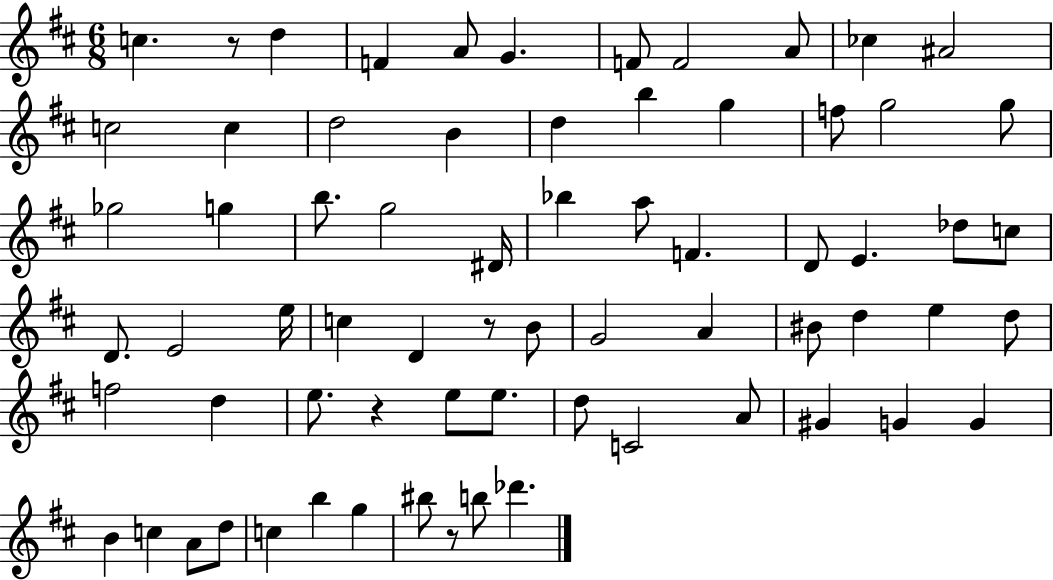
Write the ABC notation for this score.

X:1
T:
M:6/8
L:1/8
K:D
=c3 z d2 | =F2 A G3 | =F =F4 A | _c2 ^A4 |
=c4 =c2 | d4 B2 | d2 b2 g2 | =f g4 g |
_g4 =g2 | b3/2 g4 ^D/2 | _b2 a =F3 | D E3 _d =c |
D3/2 E4 e/2 | =c2 D2 z B | G4 A2 | ^B d2 e2 d |
=f4 d2 | e3/2 z2 e e3/2 | d =C4 A | ^G2 =G2 =G2 |
B2 =c2 A d | =c2 b2 g2 | ^b z =b _d'3 |]